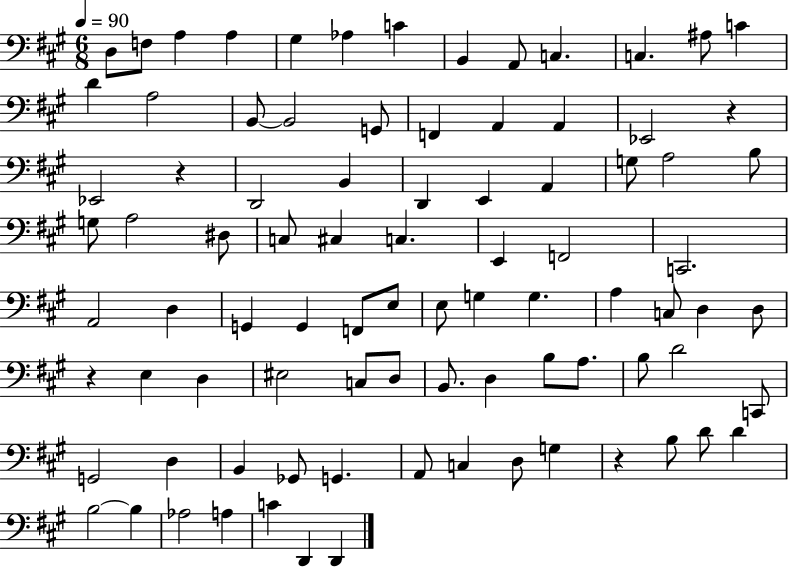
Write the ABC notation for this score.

X:1
T:
M:6/8
L:1/8
Q:1/4=90
K:A clef=bass
D, =F, A,2 A,2 | G,2 _A,2 =C2 | B,,2 A,, =C,3 | =C,3 ^A, =C2 |
D2 A,4 | B,,- B,,4 =G,, | =F,,2 A,,2 A,,2 | _E,,4 z2 |
_E,,4 z2 | D,,4 B,,2 | D,,2 E,,2 A,,2 | =G, A,4 B, |
=G, A,4 ^D, | =C, ^C,2 =C,3 | E,,2 =F,,4 | =C,,6 |
A,,4 D,2 | =G,,2 =G,,2 =F,, E, | E, =G,2 =G,3 | A,2 =C, D,2 D, |
z2 E,2 D,2 | ^E,4 =C, D, | B,,3/2 D,2 B, A,3/2 | B, D4 =C,, |
=G,,4 D,2 | B,,2 _G,, =G,,3 | A,, =C,2 D, =G,2 | z2 B, D D2 |
B,4- B,2 | _A,4 =A,2 | =C2 D,,2 D,,2 |]